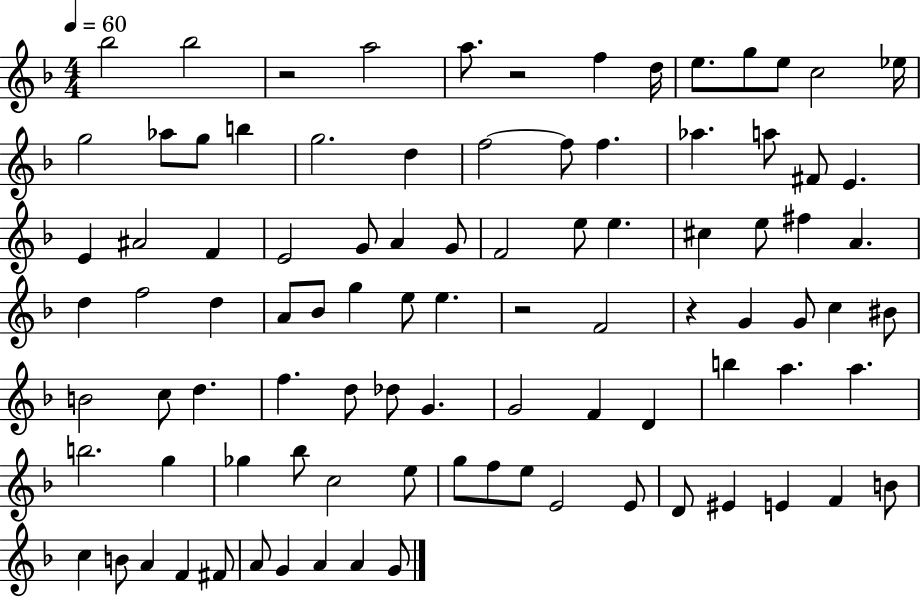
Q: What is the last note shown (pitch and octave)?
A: G4